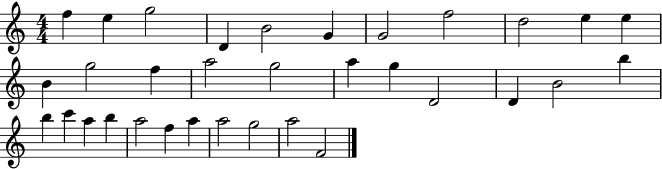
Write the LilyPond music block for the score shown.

{
  \clef treble
  \numericTimeSignature
  \time 4/4
  \key c \major
  f''4 e''4 g''2 | d'4 b'2 g'4 | g'2 f''2 | d''2 e''4 e''4 | \break b'4 g''2 f''4 | a''2 g''2 | a''4 g''4 d'2 | d'4 b'2 b''4 | \break b''4 c'''4 a''4 b''4 | a''2 f''4 a''4 | a''2 g''2 | a''2 f'2 | \break \bar "|."
}